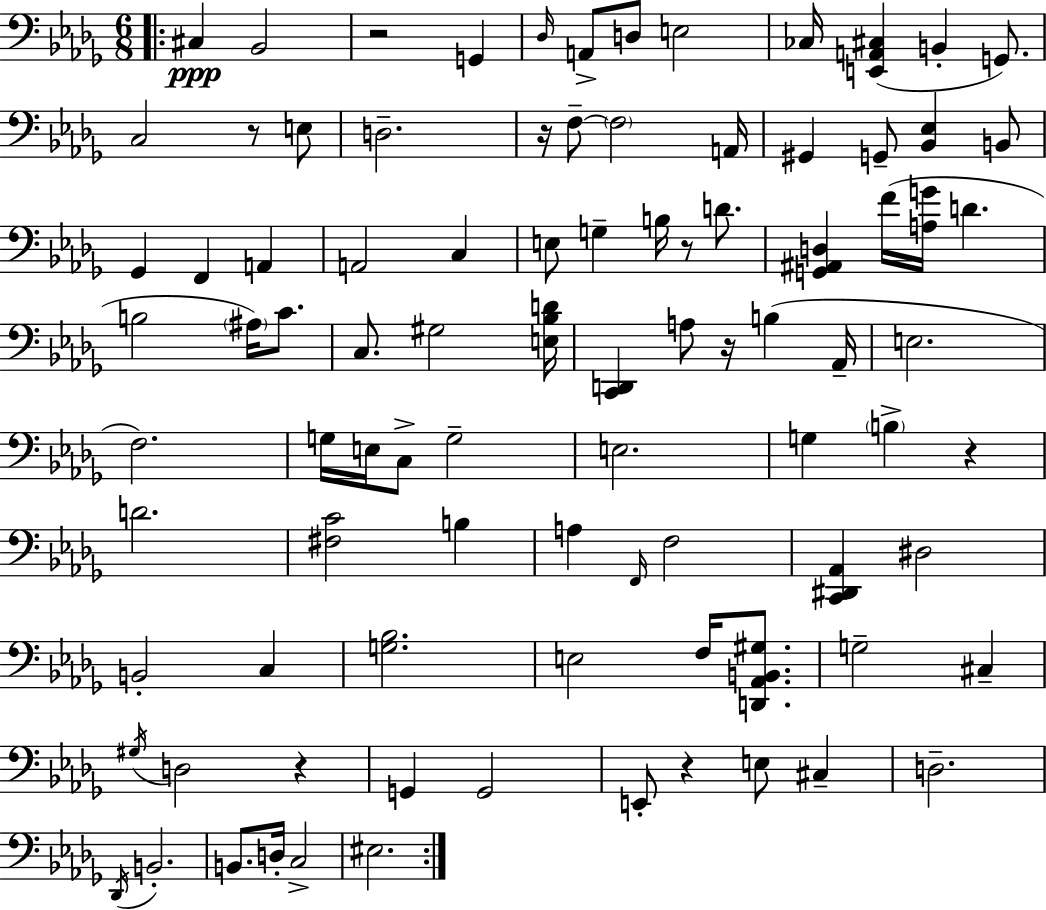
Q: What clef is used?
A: bass